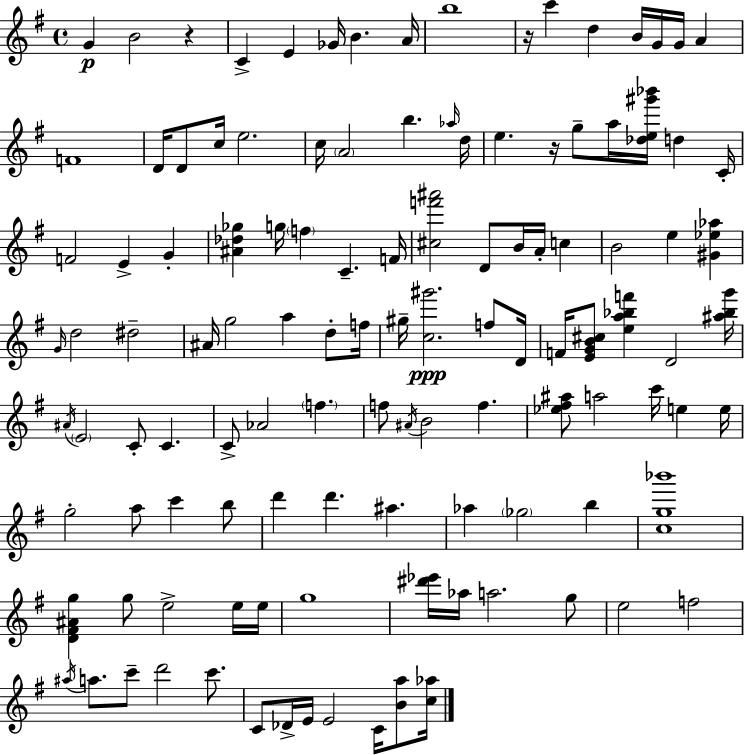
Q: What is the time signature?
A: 4/4